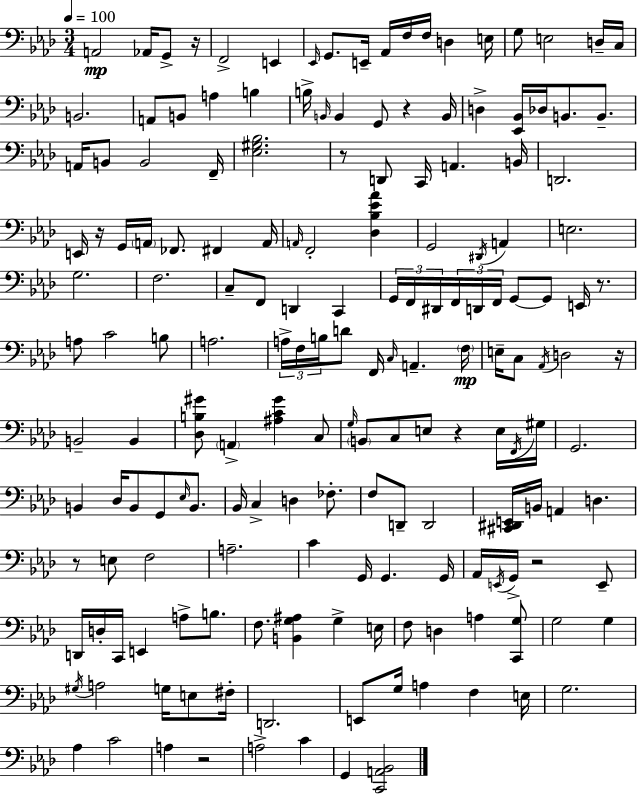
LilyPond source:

{
  \clef bass
  \numericTimeSignature
  \time 3/4
  \key f \minor
  \tempo 4 = 100
  a,2\mp aes,16 g,8-> r16 | f,2-> e,4 | \grace { ees,16 } g,8. e,16-- aes,16 f16 f16 d4 e16 | g8 e2 d16-- c16 | \break b,2. | a,8 b,8 a4 b4 | b16-> \grace { b,16 } b,4 g,8 r4 b,16 | d4-> <ees, bes,>16 des16 b,8. b,8.-- | \break a,16 b,8 b,2 f,16-- | <ees gis bes>2. | r8 d,8 c,16 a,4. b,16 | d,2. | \break e,16 r16 g,16 \parenthesize a,16 fes,8. fis,4 a,16 | \grace { a,16 } f,2-. <des bes ees' aes'>4 | g,2 \acciaccatura { dis,16 } a,4 | e2. | \break g2. | f2. | c8-- f,8 d,4 c,4 | \tuplet 3/2 { g,16 f,16 dis,16 } \tuplet 3/2 { f,16 d,16 f,16 } g,8~ g,8 e,16 r8. | \break a8 c'2 b8 | a2. | \tuplet 3/2 { a16-> f16 b16 } d'8 f,16 \grace { c16 } a,4.-- \parenthesize f16\mp | e16-- c8 \acciaccatura { aes,16 } d2 r16 | \break b,2-- b,4 | <des b gis'>8 \parenthesize a,4-> <ais c' gis'>4 c8 | \grace { g16 } \parenthesize b,8 c8 e8 r4 e16 \acciaccatura { f,16 } gis16 | g,2. | \break b,4 des16 b,8 g,8 \grace { ees16 } b,8. | bes,16 c4-> d4 fes8.-. | f8 d,8-- d,2 | <cis, dis, e,>16 b,16 a,4 d4. | \break r8 e8 f2 | a2.-- | c'4 g,16 g,4. g,16 | aes,16 \acciaccatura { e,16 } g,16-> r2 e,8-- | \break d,16 d16-. c,16 e,4 a8-> b8. | f8. <b, g ais>4 g4-> e16 | f8 d4 a4 <c, g>8 | g2 g4 | \break \acciaccatura { gis16 } a2 g16 e8 fis16-. | d,2. | e,8 g16 a4 f4 e16 | g2. | \break aes4 c'2 | a4 r2 | a2-> c'4 | g,4 <c, a, bes,>2 | \break \bar "|."
}